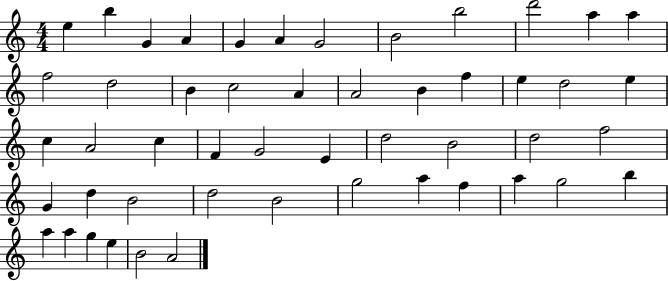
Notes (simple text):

E5/q B5/q G4/q A4/q G4/q A4/q G4/h B4/h B5/h D6/h A5/q A5/q F5/h D5/h B4/q C5/h A4/q A4/h B4/q F5/q E5/q D5/h E5/q C5/q A4/h C5/q F4/q G4/h E4/q D5/h B4/h D5/h F5/h G4/q D5/q B4/h D5/h B4/h G5/h A5/q F5/q A5/q G5/h B5/q A5/q A5/q G5/q E5/q B4/h A4/h